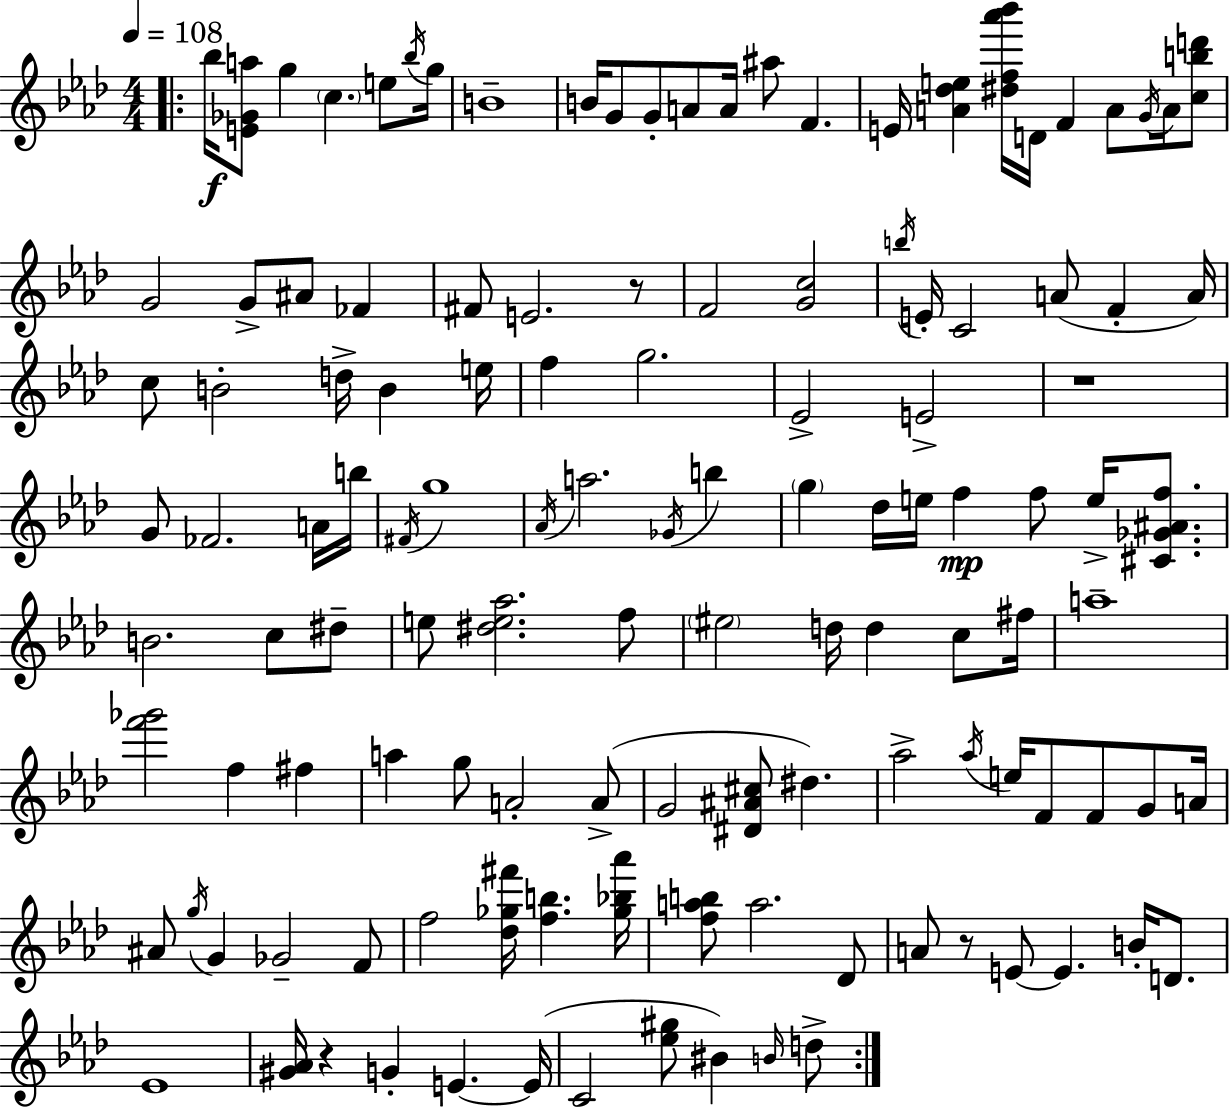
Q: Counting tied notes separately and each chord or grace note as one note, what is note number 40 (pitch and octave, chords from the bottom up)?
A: B4